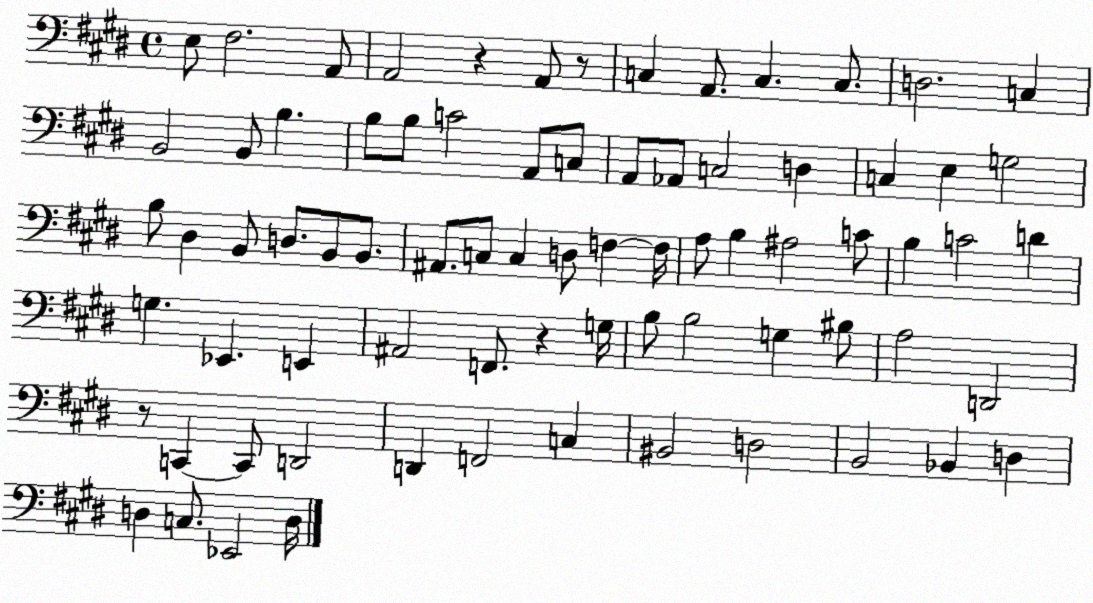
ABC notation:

X:1
T:
M:C
L:1/8
K:E clef=bass
E, F,6 A,, | A,,4 z2 A,, z | =C,2 A,,3/2 =C,3 =C,3/2 | =D,6 =C,2 |
B,,4 B,, B,3 | B, B, =C4 A,, =C, | A,, _A,, =C,4 =D,2 | =C,2 E,2 =G,4 |
B, D,2 B,, =D,3/2 B,, B,,3/2 | ^A,,3/2 =C, =C,2 =D, =F,2- =F,/2 | A, B,2 ^A,4 =C | B,2 =C4 =D2 |
=G,3 _E,,3 =E,,2 | ^A,,4 =F,,3/2 z2 =G,/2 | B, B,4 =G,2 ^B, | A,4 =D,,4 |
z =C,,2- =C,, =D,,4 | =D,,2 =F,,4 =C,2 | ^B,,4 =D,4 | B,,4 _B,,2 =D,2 |
=D,2 =C,3/2 _E,,4 =D,/2 |]